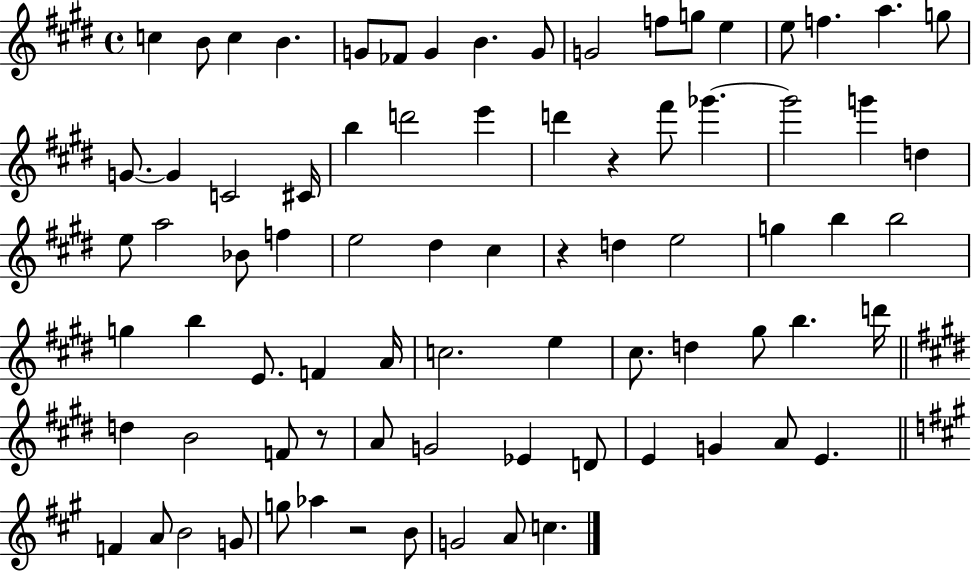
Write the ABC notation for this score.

X:1
T:
M:C
L:1/8
K:E
=c2 B =c2 B3 | =G _F =G2 B3 =G | =G4 =f =g e2 | e =f3 a3 =g |
=G3/2- =G2 =C4 ^C/2 | b2 =d'4 e'2 | =d'2 z2 f' _g'3- | _g'4 =g'2 =d2 |
e a4 _B =f2 | e4 d2 c2 | z2 =d2 e4 | =g2 b2 b4 |
=g2 b2 E3/2 =F2 A/2 | =c6 e2 | c3/2 =d2 g b3 =d'/2 ||
K:E
=d2 B4 =F z | A =G4 _E2 =D | E2 =G2 A E3 ||
K:A
=F2 A B4 =G | =g _a2 z4 B | =G4 A =c3 |]